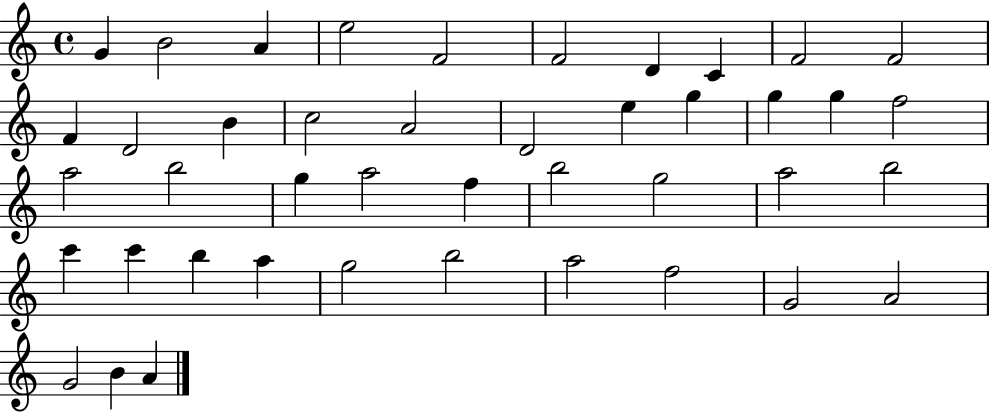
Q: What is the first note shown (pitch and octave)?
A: G4